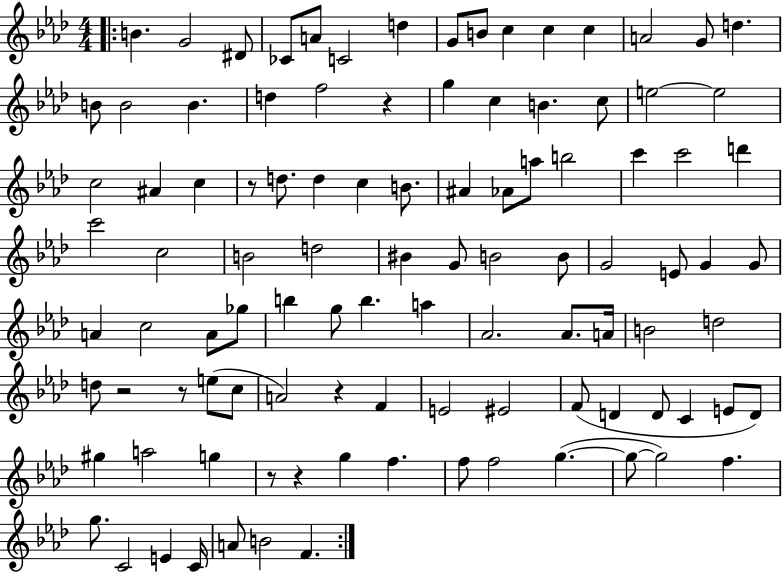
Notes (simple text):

B4/q. G4/h D#4/e Cb4/e A4/e C4/h D5/q G4/e B4/e C5/q C5/q C5/q A4/h G4/e D5/q. B4/e B4/h B4/q. D5/q F5/h R/q G5/q C5/q B4/q. C5/e E5/h E5/h C5/h A#4/q C5/q R/e D5/e. D5/q C5/q B4/e. A#4/q Ab4/e A5/e B5/h C6/q C6/h D6/q C6/h C5/h B4/h D5/h B#4/q G4/e B4/h B4/e G4/h E4/e G4/q G4/e A4/q C5/h A4/e Gb5/e B5/q G5/e B5/q. A5/q Ab4/h. Ab4/e. A4/s B4/h D5/h D5/e R/h R/e E5/e C5/e A4/h R/q F4/q E4/h E#4/h F4/e D4/q D4/e C4/q E4/e D4/e G#5/q A5/h G5/q R/e R/q G5/q F5/q. F5/e F5/h G5/q. G5/e G5/h F5/q. G5/e. C4/h E4/q C4/s A4/e B4/h F4/q.